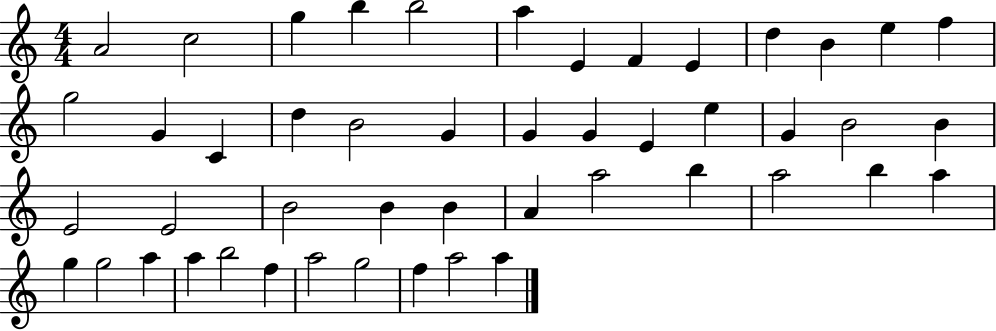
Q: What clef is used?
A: treble